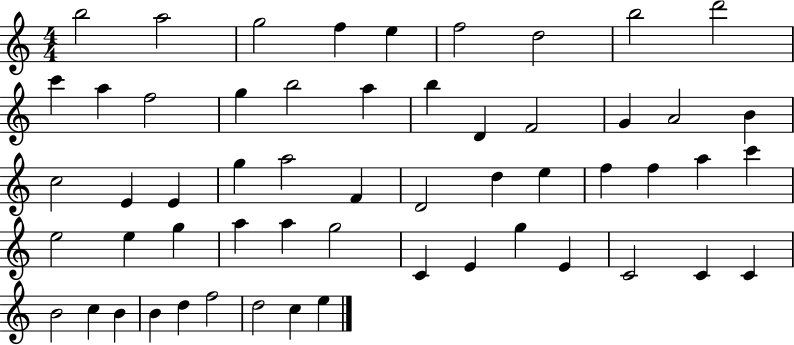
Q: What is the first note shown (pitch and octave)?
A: B5